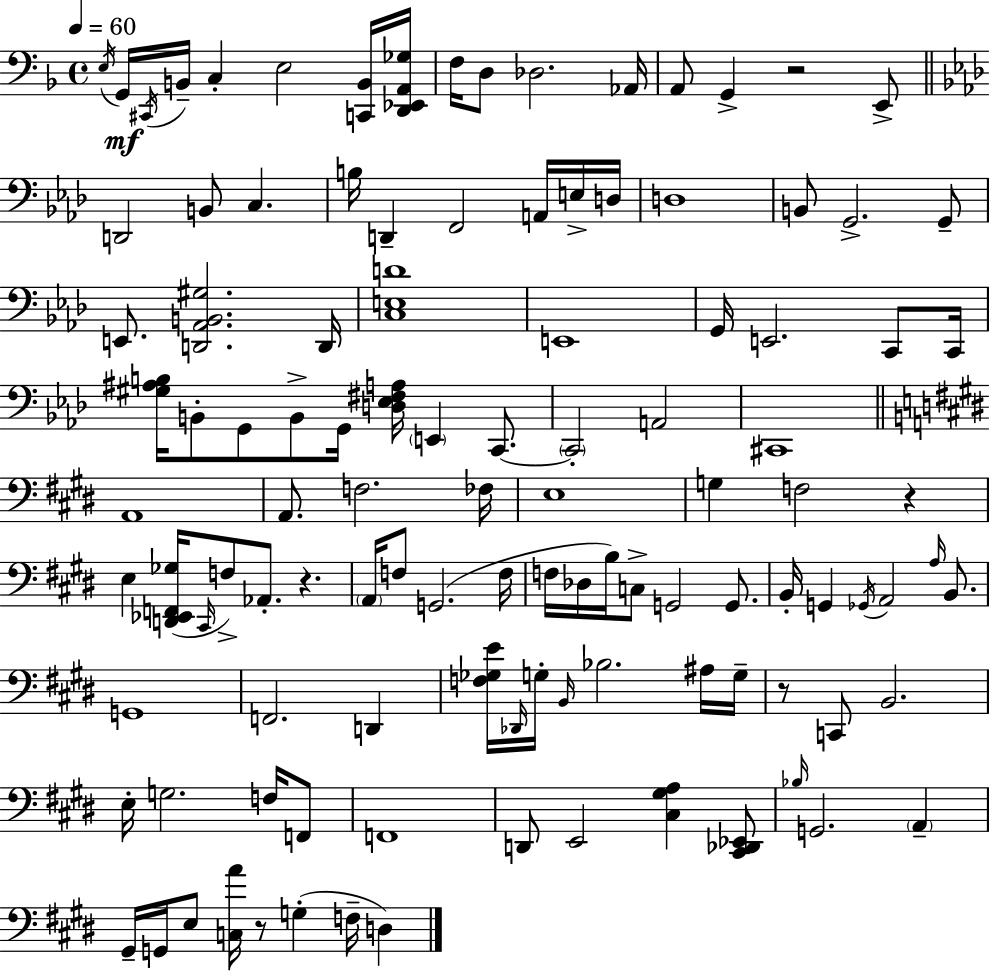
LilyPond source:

{
  \clef bass
  \time 4/4
  \defaultTimeSignature
  \key d \minor
  \tempo 4 = 60
  \acciaccatura { e16 }\mf g,16 \acciaccatura { cis,16 } b,16-- c4-. e2 <c, b,>16 <d, ees, a, ges>16 | f16 d8 des2. aes,16 | a,8 g,4-> r2 e,8-> | \bar "||" \break \key aes \major d,2 b,8 c4. | b16 d,4-- f,2 a,16 e16-> d16 | d1 | b,8 g,2.-> g,8-- | \break e,8. <d, aes, b, gis>2. d,16 | <c e d'>1 | e,1 | g,16 e,2. c,8 c,16 | \break <gis ais b>16 b,8-. g,8 b,8-> g,16 <d ees fis a>16 \parenthesize e,4 c,8.~ | \parenthesize c,2-. a,2 | cis,1 | \bar "||" \break \key e \major a,1 | a,8. f2. fes16 | e1 | g4 f2 r4 | \break e4 <d, ees, f, ges>16( \grace { cis,16 } f8->) aes,8.-. r4. | \parenthesize a,16 f8 g,2.( f16 | f16 des16 b16) c8-> g,2 g,8. | b,16-. g,4 \acciaccatura { ges,16 } a,2 \grace { a16 } b,8. | \break g,1 | f,2. d,4 | <f ges e'>16 \grace { des,16 } g16-. \grace { b,16 } bes2. ais16 g16-- | r8 c,8 b,2. | \break e16-. g2. f16 f,8 | f,1 | d,8 e,2 <cis gis a>4 <cis, des, ees,>8 | \grace { bes16 } g,2. \parenthesize a,4-- | \break gis,16-- g,16 e8 <c a'>16 r8 g4-.( f16-- d4) | \bar "|."
}